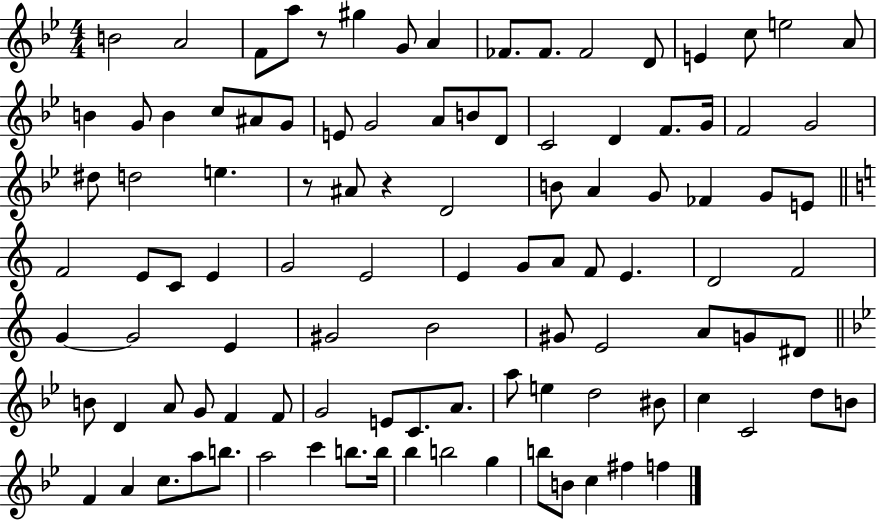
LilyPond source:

{
  \clef treble
  \numericTimeSignature
  \time 4/4
  \key bes \major
  b'2 a'2 | f'8 a''8 r8 gis''4 g'8 a'4 | fes'8. fes'8. fes'2 d'8 | e'4 c''8 e''2 a'8 | \break b'4 g'8 b'4 c''8 ais'8 g'8 | e'8 g'2 a'8 b'8 d'8 | c'2 d'4 f'8. g'16 | f'2 g'2 | \break dis''8 d''2 e''4. | r8 ais'8 r4 d'2 | b'8 a'4 g'8 fes'4 g'8 e'8 | \bar "||" \break \key a \minor f'2 e'8 c'8 e'4 | g'2 e'2 | e'4 g'8 a'8 f'8 e'4. | d'2 f'2 | \break g'4~ g'2 e'4 | gis'2 b'2 | gis'8 e'2 a'8 g'8 dis'8 | \bar "||" \break \key g \minor b'8 d'4 a'8 g'8 f'4 f'8 | g'2 e'8 c'8. a'8. | a''8 e''4 d''2 bis'8 | c''4 c'2 d''8 b'8 | \break f'4 a'4 c''8. a''8 b''8. | a''2 c'''4 b''8. b''16 | bes''4 b''2 g''4 | b''8 b'8 c''4 fis''4 f''4 | \break \bar "|."
}